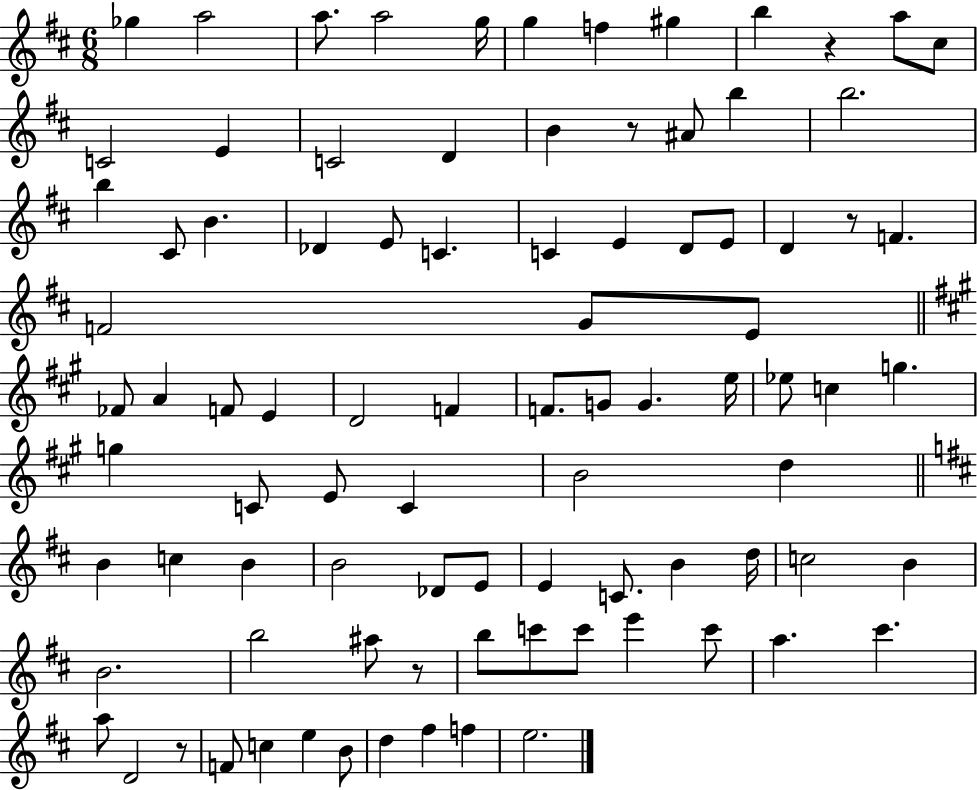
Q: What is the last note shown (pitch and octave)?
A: E5